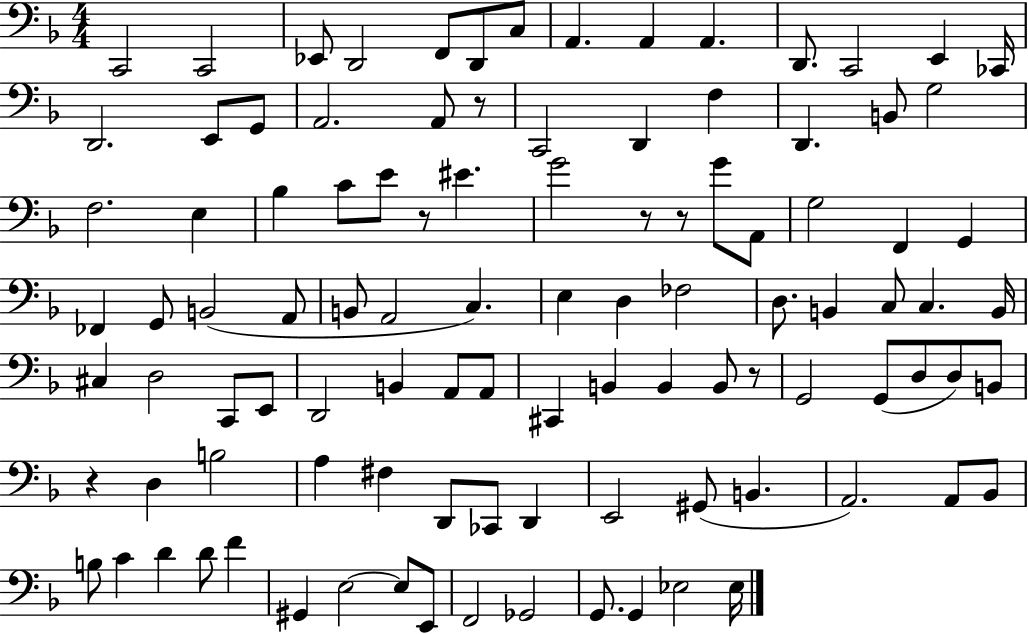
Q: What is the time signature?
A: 4/4